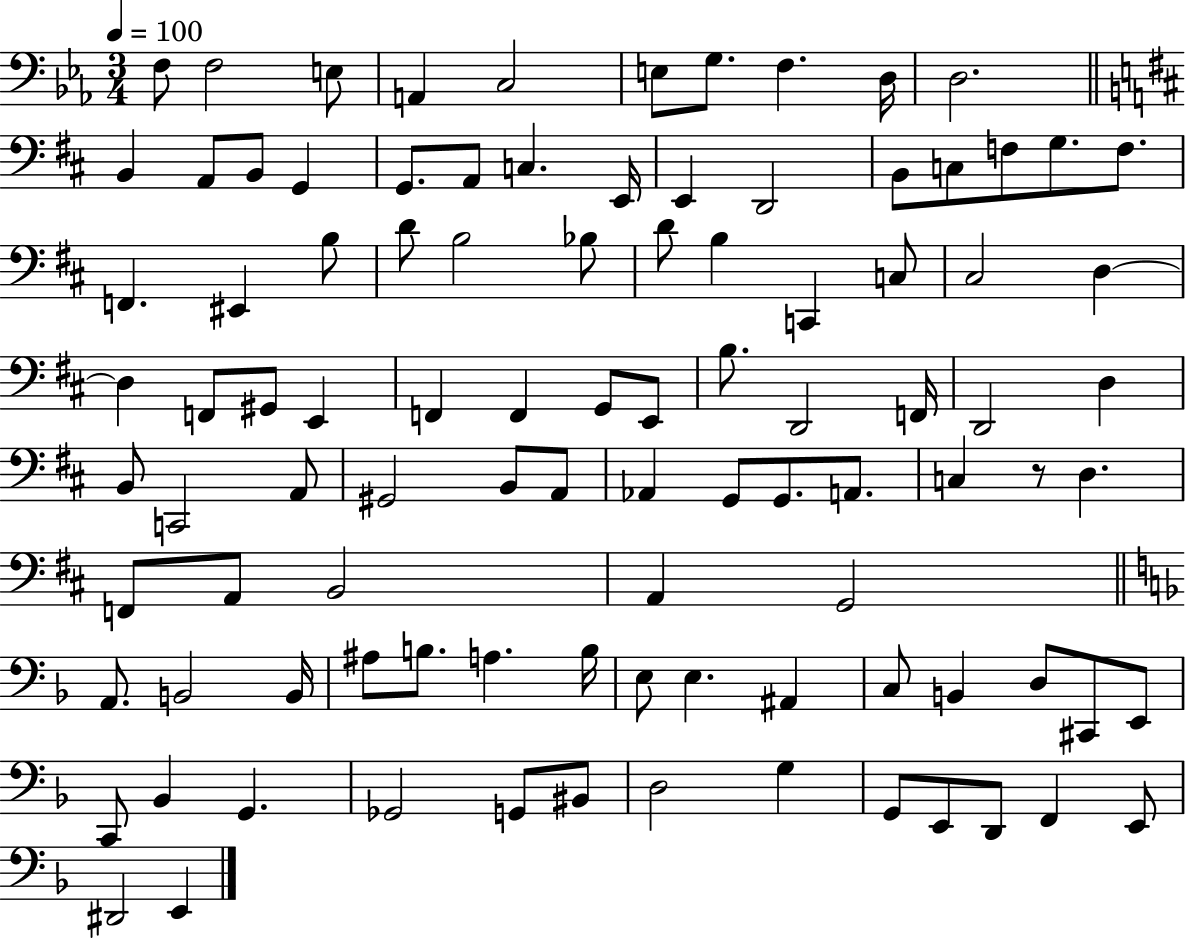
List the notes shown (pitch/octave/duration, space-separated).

F3/e F3/h E3/e A2/q C3/h E3/e G3/e. F3/q. D3/s D3/h. B2/q A2/e B2/e G2/q G2/e. A2/e C3/q. E2/s E2/q D2/h B2/e C3/e F3/e G3/e. F3/e. F2/q. E#2/q B3/e D4/e B3/h Bb3/e D4/e B3/q C2/q C3/e C#3/h D3/q D3/q F2/e G#2/e E2/q F2/q F2/q G2/e E2/e B3/e. D2/h F2/s D2/h D3/q B2/e C2/h A2/e G#2/h B2/e A2/e Ab2/q G2/e G2/e. A2/e. C3/q R/e D3/q. F2/e A2/e B2/h A2/q G2/h A2/e. B2/h B2/s A#3/e B3/e. A3/q. B3/s E3/e E3/q. A#2/q C3/e B2/q D3/e C#2/e E2/e C2/e Bb2/q G2/q. Gb2/h G2/e B#2/e D3/h G3/q G2/e E2/e D2/e F2/q E2/e D#2/h E2/q